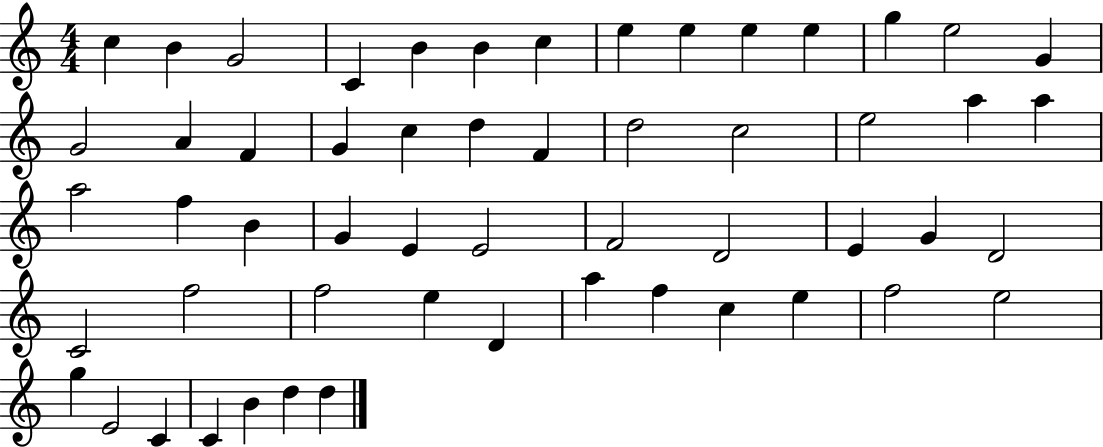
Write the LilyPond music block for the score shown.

{
  \clef treble
  \numericTimeSignature
  \time 4/4
  \key c \major
  c''4 b'4 g'2 | c'4 b'4 b'4 c''4 | e''4 e''4 e''4 e''4 | g''4 e''2 g'4 | \break g'2 a'4 f'4 | g'4 c''4 d''4 f'4 | d''2 c''2 | e''2 a''4 a''4 | \break a''2 f''4 b'4 | g'4 e'4 e'2 | f'2 d'2 | e'4 g'4 d'2 | \break c'2 f''2 | f''2 e''4 d'4 | a''4 f''4 c''4 e''4 | f''2 e''2 | \break g''4 e'2 c'4 | c'4 b'4 d''4 d''4 | \bar "|."
}